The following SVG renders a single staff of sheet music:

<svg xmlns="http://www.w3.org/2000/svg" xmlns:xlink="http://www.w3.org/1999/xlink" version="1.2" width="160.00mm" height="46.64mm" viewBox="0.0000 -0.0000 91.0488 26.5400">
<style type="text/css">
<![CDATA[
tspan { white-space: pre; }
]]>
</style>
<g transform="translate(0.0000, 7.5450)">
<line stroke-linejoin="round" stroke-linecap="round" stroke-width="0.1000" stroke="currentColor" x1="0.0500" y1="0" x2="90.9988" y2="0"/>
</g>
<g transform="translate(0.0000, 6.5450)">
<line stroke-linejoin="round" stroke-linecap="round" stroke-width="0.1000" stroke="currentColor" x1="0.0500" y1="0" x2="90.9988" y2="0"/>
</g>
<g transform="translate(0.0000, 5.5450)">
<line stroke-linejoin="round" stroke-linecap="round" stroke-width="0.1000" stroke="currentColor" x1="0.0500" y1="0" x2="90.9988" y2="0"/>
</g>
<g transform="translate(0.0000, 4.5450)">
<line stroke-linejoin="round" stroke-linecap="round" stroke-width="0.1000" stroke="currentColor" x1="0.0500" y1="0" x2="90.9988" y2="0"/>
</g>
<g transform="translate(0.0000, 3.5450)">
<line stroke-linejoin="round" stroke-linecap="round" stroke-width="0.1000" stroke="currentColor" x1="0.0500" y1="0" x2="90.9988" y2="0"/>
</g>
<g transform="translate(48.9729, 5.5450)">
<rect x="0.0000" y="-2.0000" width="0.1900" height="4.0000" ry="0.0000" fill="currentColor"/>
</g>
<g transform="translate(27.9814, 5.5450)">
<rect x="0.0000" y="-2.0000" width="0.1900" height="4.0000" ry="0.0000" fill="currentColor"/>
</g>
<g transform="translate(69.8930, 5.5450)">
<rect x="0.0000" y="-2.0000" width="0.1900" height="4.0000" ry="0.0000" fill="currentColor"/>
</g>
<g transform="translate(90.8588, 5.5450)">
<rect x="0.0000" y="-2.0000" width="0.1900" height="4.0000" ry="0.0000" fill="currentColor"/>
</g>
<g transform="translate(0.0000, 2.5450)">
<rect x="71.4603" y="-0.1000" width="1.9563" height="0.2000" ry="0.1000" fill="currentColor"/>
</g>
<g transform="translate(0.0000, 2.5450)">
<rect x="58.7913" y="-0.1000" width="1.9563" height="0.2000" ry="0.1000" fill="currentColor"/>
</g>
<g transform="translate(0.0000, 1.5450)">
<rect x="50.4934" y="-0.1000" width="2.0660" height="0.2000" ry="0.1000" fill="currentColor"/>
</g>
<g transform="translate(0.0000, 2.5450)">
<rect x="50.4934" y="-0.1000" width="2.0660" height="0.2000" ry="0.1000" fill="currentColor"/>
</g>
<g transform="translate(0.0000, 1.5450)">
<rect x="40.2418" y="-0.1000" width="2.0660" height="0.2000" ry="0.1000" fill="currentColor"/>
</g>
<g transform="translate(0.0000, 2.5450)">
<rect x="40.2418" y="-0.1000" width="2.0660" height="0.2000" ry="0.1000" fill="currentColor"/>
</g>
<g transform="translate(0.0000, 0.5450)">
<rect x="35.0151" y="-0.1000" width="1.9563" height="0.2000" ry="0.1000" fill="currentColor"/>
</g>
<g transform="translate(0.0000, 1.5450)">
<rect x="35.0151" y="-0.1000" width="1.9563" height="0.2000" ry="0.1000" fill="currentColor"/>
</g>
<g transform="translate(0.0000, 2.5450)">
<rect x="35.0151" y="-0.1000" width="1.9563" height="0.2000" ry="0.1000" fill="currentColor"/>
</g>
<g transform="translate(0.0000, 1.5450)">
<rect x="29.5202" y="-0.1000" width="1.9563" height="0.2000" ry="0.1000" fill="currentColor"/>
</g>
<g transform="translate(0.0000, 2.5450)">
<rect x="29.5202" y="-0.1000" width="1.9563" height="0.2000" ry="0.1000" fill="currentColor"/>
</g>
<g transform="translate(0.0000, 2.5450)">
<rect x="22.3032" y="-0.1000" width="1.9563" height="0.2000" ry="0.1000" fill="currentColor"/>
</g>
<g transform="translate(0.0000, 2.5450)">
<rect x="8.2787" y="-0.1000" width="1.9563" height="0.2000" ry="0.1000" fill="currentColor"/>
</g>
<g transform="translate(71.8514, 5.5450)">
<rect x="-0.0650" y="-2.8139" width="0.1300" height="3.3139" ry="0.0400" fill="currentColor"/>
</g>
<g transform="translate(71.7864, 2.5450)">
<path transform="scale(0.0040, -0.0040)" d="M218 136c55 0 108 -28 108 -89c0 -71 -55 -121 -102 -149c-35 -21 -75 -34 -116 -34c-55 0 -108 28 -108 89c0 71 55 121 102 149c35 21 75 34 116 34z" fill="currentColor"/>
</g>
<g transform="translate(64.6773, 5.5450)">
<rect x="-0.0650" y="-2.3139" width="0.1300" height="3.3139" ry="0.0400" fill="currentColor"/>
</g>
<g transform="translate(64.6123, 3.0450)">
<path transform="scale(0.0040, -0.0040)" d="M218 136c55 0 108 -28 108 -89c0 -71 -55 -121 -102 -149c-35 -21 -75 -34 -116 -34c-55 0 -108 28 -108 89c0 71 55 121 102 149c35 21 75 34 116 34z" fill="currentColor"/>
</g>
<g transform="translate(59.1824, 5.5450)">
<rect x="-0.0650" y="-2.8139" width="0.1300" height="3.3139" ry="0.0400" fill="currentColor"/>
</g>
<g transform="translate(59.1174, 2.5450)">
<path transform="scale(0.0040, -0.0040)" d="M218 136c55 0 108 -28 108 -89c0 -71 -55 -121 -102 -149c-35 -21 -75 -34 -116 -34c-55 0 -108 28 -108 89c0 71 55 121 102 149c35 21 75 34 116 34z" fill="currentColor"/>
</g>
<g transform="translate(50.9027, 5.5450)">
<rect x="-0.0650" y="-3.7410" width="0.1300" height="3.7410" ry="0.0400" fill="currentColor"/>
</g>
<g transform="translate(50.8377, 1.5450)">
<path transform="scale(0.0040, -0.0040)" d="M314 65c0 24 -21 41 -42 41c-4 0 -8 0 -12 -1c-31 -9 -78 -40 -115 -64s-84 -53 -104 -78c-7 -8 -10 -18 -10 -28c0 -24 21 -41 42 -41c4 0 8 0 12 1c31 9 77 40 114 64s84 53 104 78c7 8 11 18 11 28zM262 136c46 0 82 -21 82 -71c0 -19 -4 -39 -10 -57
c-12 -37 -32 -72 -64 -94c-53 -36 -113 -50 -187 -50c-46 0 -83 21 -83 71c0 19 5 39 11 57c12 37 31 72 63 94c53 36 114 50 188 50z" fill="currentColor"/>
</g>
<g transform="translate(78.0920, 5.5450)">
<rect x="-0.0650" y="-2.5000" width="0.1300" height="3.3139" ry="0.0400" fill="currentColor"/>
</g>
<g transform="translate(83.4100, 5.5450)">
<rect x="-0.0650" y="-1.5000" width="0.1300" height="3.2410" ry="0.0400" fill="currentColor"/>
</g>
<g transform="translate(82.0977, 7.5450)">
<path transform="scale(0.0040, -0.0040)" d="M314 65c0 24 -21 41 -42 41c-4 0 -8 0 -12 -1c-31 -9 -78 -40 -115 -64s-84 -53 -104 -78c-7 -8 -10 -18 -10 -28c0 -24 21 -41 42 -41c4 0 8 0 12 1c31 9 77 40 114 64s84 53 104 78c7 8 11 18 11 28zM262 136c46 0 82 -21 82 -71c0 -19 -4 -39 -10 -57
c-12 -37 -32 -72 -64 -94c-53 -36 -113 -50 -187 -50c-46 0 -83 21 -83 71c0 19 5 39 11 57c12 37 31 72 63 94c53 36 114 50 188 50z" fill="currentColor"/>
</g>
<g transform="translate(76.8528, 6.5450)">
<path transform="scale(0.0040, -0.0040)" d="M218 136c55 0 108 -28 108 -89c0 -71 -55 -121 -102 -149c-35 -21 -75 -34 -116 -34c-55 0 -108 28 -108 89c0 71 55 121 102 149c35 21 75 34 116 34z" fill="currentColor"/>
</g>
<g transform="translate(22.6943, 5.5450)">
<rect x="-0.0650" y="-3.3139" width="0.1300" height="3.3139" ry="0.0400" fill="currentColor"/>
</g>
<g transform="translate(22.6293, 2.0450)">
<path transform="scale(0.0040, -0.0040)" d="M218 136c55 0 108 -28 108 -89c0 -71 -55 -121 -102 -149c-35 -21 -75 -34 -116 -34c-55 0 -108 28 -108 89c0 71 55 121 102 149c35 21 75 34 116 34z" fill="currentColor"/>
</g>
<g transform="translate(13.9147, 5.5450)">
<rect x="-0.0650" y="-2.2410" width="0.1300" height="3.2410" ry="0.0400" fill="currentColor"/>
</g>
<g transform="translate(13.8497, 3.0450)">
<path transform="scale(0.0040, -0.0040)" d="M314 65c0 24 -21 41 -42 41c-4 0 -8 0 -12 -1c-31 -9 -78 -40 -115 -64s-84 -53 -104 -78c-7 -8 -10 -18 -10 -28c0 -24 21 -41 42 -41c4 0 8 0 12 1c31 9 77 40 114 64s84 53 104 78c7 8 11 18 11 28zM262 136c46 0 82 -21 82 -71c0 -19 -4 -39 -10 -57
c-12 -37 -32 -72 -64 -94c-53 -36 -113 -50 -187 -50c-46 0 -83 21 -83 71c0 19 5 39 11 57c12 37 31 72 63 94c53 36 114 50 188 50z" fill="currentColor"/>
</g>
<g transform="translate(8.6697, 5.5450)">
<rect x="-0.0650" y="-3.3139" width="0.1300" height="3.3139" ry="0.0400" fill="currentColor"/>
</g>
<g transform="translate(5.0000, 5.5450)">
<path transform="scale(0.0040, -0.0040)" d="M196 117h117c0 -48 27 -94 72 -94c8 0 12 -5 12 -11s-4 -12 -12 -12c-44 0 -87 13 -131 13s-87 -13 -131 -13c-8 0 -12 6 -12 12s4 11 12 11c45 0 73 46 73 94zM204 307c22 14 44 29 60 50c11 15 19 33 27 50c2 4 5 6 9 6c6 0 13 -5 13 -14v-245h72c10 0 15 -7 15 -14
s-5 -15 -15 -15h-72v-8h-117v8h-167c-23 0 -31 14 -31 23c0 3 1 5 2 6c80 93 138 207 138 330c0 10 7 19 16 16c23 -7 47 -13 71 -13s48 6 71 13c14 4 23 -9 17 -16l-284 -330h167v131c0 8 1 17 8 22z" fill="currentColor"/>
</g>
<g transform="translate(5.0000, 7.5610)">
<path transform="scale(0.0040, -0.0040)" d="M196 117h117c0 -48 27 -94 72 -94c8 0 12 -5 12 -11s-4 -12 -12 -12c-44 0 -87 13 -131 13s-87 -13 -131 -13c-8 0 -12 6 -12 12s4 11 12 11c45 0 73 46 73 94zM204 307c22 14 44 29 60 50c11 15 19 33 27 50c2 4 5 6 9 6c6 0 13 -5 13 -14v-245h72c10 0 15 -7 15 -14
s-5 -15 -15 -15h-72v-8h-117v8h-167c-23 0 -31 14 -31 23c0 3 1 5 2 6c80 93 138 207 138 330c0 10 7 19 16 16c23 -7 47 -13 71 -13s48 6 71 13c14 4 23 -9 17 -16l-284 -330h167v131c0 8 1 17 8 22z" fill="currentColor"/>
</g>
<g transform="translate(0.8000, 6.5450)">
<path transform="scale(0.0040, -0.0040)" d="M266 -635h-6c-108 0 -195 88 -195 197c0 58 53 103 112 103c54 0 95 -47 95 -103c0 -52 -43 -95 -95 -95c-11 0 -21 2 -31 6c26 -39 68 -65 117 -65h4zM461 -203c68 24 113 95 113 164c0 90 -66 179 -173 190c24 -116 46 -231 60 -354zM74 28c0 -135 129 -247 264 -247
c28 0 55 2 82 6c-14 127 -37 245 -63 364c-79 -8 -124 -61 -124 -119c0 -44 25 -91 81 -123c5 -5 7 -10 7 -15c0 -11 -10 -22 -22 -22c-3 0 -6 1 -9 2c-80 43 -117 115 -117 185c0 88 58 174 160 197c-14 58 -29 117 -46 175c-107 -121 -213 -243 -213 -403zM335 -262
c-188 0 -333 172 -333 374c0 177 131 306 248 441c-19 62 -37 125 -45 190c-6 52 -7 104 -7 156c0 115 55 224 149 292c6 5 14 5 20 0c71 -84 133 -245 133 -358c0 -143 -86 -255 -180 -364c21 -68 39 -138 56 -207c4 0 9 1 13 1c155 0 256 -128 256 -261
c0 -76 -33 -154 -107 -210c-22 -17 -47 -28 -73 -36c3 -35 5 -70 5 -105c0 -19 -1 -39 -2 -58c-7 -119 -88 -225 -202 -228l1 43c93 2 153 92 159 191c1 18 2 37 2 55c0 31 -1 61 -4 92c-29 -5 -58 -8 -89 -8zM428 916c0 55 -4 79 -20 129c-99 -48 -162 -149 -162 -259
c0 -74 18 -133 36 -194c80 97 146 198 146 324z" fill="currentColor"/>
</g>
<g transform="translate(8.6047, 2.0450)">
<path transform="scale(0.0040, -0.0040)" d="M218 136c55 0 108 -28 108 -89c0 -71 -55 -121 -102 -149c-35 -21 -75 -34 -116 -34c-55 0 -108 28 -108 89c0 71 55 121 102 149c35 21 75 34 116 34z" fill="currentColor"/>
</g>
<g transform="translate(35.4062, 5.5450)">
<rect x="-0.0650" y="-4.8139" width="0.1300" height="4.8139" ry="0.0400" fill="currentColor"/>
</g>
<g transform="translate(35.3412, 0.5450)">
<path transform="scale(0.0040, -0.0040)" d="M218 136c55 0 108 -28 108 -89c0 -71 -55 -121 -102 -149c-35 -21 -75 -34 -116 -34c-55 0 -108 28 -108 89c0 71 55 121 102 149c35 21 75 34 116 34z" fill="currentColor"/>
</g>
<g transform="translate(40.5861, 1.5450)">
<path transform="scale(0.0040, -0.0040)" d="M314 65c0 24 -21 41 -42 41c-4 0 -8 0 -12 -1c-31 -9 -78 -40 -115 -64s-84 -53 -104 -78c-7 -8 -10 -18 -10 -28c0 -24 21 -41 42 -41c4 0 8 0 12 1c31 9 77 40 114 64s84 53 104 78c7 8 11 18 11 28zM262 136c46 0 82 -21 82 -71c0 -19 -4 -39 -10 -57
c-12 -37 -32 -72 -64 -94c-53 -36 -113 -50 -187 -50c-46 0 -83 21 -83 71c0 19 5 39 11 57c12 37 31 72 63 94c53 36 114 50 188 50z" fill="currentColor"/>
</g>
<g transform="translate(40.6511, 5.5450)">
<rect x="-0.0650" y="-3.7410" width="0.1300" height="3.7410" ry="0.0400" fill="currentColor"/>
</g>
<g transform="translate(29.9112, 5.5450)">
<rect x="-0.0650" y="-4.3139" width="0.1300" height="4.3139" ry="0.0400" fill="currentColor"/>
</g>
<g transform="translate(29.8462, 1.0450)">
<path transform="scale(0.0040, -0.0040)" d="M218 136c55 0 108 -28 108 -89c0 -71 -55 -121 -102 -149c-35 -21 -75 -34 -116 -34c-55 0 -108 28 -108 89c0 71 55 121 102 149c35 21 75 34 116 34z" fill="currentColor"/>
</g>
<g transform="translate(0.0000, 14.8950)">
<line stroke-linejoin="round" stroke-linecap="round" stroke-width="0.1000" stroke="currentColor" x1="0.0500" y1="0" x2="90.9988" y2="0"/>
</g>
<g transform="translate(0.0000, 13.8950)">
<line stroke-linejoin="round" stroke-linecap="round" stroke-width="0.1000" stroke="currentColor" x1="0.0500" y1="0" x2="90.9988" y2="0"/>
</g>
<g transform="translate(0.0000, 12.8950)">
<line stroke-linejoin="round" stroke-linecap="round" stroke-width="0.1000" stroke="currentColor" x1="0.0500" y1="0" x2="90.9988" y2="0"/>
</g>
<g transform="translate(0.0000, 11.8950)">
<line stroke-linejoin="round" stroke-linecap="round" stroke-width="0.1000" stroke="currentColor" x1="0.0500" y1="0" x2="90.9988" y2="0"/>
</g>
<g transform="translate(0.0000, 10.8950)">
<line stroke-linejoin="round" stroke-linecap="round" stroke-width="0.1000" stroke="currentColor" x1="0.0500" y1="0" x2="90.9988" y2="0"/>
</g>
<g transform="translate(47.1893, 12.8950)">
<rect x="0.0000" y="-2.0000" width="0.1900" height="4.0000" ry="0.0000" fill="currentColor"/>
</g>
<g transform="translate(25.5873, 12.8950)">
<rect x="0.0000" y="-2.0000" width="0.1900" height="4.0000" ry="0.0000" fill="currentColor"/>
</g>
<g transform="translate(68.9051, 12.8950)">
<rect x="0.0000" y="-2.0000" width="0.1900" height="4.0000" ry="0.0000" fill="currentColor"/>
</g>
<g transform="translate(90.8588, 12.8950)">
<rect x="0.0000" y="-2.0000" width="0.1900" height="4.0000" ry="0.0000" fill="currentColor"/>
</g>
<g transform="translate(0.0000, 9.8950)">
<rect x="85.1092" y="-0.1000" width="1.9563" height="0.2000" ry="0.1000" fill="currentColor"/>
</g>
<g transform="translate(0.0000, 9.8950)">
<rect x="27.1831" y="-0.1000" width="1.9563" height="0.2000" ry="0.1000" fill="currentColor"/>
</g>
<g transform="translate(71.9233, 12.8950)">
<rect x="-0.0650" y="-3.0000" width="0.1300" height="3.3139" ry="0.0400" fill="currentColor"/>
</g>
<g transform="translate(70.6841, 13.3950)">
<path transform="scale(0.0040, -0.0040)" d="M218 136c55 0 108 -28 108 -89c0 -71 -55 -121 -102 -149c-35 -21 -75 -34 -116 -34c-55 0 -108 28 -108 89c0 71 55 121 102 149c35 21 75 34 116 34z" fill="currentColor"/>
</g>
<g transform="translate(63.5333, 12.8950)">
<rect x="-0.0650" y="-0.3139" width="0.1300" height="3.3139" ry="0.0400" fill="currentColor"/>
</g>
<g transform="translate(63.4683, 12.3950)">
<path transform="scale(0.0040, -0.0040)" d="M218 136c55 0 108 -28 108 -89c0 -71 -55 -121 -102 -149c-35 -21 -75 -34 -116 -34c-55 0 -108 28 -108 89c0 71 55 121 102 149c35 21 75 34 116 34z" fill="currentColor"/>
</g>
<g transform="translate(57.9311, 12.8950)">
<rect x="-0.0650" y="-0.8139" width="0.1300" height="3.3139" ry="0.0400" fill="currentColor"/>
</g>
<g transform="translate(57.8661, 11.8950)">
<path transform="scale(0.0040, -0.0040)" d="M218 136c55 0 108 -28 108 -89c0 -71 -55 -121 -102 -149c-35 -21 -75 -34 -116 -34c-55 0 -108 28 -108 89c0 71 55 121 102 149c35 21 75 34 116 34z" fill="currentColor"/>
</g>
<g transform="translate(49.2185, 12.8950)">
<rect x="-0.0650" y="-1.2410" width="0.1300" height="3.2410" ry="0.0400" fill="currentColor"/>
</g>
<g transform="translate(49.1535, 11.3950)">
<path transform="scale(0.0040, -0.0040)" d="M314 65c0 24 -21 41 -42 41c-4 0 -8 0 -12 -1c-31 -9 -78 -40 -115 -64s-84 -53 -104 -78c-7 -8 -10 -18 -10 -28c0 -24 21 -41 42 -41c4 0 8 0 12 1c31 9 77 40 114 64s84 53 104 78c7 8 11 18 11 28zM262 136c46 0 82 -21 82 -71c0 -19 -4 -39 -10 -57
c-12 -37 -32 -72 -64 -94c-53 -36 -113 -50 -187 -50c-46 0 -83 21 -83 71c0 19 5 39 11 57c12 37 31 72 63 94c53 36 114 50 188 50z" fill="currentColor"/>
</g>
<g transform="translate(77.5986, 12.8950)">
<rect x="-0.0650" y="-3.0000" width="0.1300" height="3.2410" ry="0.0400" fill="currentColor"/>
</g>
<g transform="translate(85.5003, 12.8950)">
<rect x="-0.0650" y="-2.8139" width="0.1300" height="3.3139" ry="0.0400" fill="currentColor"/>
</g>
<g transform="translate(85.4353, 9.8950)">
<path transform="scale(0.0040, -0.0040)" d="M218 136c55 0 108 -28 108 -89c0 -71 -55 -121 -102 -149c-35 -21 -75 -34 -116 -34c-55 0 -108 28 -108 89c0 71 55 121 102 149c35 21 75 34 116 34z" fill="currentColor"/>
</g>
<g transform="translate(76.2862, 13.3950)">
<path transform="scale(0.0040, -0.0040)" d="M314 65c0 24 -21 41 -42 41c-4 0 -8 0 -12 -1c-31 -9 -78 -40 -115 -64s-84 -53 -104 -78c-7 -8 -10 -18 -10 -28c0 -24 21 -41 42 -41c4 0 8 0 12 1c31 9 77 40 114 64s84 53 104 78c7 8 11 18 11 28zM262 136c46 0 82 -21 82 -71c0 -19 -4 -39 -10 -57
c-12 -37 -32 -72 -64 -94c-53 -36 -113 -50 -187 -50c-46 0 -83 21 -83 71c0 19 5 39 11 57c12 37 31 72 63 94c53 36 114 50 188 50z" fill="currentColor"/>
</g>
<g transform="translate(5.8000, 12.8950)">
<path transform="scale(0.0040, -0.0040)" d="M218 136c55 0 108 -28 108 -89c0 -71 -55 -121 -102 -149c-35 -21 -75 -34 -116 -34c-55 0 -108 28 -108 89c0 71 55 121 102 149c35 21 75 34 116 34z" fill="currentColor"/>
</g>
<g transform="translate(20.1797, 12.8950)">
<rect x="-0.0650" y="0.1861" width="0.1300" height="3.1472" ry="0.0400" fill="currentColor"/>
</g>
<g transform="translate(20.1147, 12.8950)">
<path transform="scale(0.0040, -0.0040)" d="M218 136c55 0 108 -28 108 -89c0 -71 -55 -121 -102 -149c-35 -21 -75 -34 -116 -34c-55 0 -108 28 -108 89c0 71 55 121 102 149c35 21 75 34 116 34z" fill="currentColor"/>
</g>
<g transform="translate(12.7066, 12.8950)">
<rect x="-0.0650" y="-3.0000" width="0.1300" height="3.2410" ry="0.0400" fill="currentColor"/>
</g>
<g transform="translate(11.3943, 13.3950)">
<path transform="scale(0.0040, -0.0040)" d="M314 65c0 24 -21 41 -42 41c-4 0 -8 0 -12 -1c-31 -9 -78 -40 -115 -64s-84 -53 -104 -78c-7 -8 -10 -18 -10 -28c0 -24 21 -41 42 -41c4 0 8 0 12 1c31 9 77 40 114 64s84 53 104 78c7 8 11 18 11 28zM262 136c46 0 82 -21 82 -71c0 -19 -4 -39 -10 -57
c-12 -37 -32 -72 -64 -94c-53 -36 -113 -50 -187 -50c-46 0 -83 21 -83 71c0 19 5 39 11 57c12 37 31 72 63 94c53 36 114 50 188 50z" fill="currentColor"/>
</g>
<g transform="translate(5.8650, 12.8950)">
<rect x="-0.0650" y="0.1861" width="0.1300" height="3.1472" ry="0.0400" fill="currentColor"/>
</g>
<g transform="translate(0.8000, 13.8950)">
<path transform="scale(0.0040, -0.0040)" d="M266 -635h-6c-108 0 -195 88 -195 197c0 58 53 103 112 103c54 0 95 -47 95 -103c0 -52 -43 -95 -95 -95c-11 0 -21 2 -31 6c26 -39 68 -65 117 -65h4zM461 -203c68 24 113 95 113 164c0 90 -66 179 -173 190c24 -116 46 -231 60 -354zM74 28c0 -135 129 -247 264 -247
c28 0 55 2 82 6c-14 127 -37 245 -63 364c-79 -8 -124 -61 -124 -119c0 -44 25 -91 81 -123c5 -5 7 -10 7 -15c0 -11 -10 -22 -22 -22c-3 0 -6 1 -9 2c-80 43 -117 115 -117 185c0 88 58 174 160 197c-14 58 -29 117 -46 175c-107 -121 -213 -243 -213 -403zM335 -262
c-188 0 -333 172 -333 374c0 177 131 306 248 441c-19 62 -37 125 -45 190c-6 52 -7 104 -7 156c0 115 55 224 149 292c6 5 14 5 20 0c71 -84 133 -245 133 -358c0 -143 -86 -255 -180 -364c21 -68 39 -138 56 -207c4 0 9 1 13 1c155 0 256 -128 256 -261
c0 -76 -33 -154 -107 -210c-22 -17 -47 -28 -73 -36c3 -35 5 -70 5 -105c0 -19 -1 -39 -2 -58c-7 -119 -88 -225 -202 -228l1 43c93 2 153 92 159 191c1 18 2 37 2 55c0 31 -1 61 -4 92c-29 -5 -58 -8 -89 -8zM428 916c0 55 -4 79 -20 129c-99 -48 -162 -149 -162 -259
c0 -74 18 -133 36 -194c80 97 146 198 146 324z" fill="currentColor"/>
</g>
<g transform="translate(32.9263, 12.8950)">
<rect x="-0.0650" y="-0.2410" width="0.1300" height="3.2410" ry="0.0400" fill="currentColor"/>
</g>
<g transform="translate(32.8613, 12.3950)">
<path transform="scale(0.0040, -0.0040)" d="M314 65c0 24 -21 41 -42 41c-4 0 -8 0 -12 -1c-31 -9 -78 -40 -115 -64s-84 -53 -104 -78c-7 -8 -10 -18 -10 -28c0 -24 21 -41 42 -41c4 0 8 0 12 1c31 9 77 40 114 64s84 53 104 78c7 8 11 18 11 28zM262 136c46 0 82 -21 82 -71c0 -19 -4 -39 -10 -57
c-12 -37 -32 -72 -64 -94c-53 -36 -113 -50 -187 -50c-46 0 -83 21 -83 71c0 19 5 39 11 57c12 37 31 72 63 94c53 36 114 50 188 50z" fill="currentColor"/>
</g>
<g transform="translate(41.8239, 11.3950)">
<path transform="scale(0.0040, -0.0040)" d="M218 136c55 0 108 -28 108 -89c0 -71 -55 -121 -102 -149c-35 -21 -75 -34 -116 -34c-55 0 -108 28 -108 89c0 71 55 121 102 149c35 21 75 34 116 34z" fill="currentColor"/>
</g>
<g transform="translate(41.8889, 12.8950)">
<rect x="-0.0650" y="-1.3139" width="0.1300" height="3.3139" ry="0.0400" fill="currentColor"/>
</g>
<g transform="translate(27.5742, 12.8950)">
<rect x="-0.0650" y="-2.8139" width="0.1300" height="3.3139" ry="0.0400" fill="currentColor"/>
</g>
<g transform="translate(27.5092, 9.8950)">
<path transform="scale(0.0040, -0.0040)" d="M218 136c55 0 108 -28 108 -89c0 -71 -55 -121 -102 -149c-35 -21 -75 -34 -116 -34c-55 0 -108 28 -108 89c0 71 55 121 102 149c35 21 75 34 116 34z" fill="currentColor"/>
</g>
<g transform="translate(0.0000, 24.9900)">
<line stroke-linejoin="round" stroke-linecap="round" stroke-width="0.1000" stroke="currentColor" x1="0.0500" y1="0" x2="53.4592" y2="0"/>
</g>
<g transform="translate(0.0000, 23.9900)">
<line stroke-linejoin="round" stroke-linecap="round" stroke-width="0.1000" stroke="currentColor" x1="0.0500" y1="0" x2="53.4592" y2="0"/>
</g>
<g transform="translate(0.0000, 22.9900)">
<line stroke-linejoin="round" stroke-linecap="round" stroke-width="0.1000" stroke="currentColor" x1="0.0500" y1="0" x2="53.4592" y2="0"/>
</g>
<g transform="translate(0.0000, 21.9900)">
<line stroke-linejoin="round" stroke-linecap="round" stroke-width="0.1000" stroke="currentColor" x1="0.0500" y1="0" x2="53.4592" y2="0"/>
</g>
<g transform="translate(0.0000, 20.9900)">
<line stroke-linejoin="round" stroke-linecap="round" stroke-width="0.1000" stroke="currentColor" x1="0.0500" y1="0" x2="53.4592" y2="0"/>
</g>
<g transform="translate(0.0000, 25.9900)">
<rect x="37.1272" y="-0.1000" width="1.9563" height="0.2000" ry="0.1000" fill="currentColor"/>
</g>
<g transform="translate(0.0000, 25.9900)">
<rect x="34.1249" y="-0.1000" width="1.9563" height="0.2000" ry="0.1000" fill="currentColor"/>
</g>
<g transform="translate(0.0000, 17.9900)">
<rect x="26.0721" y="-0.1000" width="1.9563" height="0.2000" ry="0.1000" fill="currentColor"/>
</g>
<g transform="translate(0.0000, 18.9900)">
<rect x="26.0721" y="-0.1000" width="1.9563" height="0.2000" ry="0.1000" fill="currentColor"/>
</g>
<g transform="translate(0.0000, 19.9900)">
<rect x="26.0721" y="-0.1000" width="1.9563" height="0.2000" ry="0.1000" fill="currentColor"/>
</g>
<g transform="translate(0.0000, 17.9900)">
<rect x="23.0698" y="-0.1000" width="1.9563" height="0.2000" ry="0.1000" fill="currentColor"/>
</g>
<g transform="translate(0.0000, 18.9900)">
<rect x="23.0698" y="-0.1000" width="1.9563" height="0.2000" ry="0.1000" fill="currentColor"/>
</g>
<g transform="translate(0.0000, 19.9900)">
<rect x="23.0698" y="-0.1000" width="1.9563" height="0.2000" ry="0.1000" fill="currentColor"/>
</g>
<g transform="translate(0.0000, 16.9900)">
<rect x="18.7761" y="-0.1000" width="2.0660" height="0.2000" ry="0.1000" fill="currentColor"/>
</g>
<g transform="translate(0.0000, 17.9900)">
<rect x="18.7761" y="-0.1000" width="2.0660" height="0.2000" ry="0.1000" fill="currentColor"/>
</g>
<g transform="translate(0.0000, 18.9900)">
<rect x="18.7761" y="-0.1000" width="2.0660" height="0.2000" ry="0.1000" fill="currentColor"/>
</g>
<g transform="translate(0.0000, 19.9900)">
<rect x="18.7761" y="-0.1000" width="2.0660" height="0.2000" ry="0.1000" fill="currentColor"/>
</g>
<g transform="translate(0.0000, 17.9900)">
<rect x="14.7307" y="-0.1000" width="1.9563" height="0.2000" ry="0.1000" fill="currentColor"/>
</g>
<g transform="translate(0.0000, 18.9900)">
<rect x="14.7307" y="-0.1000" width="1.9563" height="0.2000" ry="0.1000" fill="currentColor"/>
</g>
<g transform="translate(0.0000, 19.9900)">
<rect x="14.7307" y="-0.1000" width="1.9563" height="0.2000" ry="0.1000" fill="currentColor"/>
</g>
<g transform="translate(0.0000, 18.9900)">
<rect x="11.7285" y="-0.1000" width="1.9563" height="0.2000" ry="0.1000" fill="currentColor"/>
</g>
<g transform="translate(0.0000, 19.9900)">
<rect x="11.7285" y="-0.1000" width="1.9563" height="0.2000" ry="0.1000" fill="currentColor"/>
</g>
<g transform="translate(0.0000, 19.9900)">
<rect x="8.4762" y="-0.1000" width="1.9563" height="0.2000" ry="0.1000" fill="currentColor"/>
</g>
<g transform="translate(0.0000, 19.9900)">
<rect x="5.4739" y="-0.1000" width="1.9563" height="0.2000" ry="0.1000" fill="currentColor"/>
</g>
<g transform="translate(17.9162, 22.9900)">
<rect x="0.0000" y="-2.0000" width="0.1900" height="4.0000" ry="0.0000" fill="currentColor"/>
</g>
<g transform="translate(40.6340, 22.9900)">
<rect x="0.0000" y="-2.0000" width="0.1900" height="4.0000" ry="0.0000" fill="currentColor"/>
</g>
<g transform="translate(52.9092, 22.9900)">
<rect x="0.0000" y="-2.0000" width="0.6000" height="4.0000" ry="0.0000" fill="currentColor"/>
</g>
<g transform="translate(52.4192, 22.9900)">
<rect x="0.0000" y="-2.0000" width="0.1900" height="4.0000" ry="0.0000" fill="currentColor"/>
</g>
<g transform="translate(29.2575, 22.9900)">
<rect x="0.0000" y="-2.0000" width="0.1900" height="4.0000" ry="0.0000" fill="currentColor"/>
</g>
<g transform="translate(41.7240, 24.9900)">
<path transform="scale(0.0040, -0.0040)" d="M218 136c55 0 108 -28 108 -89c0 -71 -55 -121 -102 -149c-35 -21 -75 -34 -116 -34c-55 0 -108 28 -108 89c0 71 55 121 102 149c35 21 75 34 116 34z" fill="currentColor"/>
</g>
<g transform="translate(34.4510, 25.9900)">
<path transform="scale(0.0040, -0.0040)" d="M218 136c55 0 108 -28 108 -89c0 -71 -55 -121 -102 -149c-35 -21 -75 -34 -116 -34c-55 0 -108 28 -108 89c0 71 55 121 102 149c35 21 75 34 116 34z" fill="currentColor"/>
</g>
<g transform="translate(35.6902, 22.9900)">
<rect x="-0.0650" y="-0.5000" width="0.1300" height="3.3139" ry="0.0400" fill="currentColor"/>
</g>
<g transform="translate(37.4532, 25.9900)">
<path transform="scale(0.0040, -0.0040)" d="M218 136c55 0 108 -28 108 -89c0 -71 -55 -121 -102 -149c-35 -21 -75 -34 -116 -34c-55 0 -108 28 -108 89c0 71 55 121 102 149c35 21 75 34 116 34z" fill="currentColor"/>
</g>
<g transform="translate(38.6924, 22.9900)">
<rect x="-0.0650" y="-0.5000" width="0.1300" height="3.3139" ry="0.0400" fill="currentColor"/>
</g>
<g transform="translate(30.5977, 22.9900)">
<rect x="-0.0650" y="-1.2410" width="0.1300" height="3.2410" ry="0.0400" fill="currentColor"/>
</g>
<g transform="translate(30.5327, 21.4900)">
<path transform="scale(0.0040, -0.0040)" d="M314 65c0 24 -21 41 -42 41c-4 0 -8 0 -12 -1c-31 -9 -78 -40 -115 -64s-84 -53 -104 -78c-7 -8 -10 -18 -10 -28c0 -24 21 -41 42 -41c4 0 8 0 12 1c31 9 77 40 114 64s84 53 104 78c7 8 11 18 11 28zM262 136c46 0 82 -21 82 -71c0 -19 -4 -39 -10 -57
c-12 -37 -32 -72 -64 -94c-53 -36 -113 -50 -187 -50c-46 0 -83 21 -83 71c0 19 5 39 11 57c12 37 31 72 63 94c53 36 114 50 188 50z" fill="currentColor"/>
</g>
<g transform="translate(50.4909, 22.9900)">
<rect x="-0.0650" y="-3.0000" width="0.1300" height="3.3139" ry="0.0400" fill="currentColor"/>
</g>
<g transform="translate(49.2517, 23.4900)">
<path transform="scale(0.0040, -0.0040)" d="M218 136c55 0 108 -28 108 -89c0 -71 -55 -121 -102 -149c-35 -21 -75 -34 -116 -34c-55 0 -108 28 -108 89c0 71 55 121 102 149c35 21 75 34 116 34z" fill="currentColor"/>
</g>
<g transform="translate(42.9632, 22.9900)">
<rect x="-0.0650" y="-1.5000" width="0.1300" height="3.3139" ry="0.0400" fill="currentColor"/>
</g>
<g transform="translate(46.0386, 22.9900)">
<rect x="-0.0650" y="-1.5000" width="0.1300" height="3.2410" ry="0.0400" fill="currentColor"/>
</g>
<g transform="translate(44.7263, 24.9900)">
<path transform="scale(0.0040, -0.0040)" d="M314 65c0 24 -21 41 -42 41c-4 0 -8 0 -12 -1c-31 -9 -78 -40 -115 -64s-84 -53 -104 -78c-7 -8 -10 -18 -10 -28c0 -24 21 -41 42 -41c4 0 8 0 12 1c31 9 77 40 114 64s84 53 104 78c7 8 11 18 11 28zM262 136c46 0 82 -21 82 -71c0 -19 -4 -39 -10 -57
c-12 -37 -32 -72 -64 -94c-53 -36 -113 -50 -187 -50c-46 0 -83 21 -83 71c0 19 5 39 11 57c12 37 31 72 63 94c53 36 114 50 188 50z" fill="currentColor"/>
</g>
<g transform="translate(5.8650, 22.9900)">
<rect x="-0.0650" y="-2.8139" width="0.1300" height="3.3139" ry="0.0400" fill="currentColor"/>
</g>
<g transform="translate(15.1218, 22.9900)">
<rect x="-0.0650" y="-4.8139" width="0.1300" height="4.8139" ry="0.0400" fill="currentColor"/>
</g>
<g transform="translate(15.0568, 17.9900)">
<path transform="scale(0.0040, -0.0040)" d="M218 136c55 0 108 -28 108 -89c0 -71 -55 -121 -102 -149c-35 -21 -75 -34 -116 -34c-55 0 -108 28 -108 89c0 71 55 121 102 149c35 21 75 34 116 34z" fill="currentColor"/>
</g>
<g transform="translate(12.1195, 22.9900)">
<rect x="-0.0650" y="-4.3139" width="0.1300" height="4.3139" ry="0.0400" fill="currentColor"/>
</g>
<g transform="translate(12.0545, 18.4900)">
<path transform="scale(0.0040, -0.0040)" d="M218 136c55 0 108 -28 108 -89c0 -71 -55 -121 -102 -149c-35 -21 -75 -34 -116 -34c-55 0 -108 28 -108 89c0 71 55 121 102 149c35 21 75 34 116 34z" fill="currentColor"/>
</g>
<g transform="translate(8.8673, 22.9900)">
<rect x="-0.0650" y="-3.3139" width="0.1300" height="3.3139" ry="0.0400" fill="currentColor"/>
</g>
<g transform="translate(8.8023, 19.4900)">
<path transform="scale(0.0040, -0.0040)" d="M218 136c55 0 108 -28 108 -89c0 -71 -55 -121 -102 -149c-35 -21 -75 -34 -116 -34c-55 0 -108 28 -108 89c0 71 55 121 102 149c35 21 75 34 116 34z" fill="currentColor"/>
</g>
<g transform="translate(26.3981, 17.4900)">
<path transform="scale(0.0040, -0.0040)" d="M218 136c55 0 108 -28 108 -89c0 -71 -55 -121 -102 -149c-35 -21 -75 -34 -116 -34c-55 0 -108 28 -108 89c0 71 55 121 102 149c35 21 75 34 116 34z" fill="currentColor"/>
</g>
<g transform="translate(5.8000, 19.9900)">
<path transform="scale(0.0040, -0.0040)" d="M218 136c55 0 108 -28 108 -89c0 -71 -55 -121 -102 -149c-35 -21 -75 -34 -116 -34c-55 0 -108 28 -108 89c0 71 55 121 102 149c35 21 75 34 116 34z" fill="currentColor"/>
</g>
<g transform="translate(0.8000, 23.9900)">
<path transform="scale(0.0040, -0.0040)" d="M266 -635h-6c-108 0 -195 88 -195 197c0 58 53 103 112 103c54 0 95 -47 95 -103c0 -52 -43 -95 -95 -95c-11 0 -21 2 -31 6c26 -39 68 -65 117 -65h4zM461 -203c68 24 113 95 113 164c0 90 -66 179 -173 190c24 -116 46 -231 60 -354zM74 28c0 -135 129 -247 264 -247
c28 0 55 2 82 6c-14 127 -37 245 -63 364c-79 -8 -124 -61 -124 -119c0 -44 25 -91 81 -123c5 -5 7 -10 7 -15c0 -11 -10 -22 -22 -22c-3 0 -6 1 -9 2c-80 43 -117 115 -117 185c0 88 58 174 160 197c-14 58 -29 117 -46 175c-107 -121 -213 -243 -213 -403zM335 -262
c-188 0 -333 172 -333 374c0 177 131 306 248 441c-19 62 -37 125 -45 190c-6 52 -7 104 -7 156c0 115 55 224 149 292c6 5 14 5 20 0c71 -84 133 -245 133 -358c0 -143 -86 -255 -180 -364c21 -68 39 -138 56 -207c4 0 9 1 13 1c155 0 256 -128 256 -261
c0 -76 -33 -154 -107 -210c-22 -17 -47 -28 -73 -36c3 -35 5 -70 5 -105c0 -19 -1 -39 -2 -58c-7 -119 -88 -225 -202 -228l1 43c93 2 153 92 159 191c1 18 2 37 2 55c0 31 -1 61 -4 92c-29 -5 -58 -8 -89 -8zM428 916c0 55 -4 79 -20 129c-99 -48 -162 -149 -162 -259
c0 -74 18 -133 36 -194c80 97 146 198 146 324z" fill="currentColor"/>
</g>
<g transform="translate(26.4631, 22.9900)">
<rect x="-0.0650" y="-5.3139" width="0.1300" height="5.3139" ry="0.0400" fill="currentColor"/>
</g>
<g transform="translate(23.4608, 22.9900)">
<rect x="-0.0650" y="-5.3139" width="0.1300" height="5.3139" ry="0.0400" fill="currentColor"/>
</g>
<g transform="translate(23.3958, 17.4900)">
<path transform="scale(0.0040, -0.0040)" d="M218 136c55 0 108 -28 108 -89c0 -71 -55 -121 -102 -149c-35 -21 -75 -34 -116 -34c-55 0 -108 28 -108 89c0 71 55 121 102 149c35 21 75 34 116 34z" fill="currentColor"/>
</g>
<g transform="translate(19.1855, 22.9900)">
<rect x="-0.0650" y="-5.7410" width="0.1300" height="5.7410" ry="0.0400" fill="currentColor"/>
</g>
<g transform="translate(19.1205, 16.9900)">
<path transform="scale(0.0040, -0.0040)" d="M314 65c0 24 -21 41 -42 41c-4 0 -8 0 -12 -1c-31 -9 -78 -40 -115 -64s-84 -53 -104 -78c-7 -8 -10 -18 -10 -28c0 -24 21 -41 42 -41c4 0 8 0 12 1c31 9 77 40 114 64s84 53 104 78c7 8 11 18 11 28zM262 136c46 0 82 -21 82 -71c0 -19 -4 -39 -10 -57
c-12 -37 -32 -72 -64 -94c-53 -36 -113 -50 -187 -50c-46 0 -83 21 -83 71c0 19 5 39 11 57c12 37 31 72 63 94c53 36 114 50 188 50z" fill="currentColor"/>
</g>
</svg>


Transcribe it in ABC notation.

X:1
T:
M:4/4
L:1/8
K:C
b2 g4 b2 | d'2 e'2 c'4 | c'4 a2 g2 | a2 G2 E4 |
B2 A4 B2 | a2 c4 e2 | e4 d2 c2 | A2 A4 a2 |
a2 b2 d'2 e'2 | g'4 f'2 f'2 | e4 C2 C2 | E2 E4 A2 |]